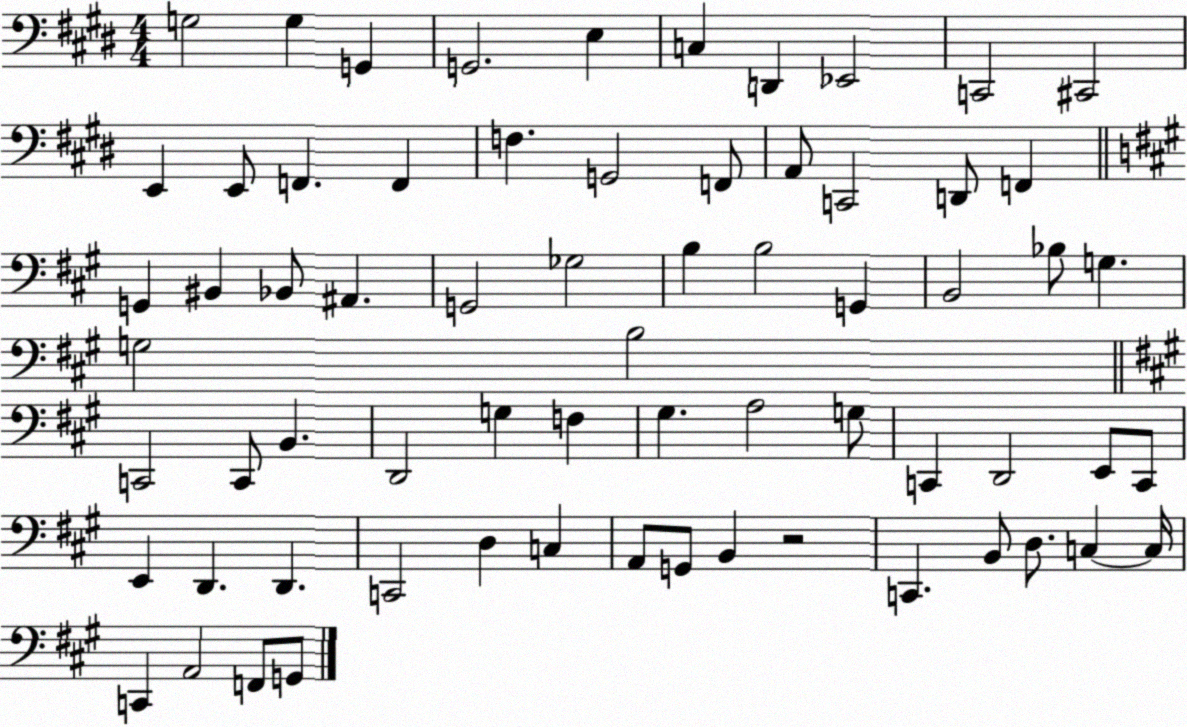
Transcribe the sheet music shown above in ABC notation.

X:1
T:
M:4/4
L:1/8
K:E clef=bass
=G,4 =G,2 =G,,2 | =G,,6 E,2 | =C,2 =D,,2 _E,,4 | =C,,4 ^C,,4 |
E,,2 E,, =F,,3 =F,,2 | =F,3 =G,,4 =F,, | A,, =C,,4 =D,, =F,,2 ||
K:A clef=bass
=G,,2 ^B,,2 _B,, ^A,,3 | =G,,4 _G,4 | B,2 B,4 =G,,2 | B,,4 _B, =G,3 |
=G,4 B,4 ||
K:A clef=bass
=C,,4 =C,, B,,3 | D,,4 =G,2 =F,2 | G,3 A,4 =G, | =C,,2 D,,4 E,, =C,, |
E,,2 D,,3 D,,3 | =C,,4 D,2 =C,2 | A,, =G,, B,,2 z4 | =C,,3 B,, D,3/2 =C,2- =C,/2 |
=C,,2 A,,4 =F,, =G,, |]